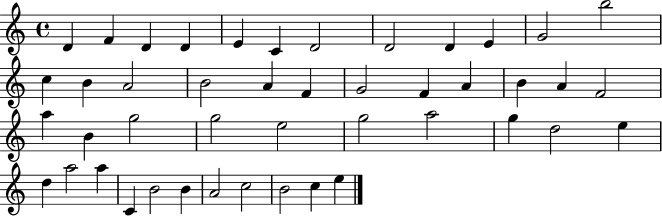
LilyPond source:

{
  \clef treble
  \time 4/4
  \defaultTimeSignature
  \key c \major
  d'4 f'4 d'4 d'4 | e'4 c'4 d'2 | d'2 d'4 e'4 | g'2 b''2 | \break c''4 b'4 a'2 | b'2 a'4 f'4 | g'2 f'4 a'4 | b'4 a'4 f'2 | \break a''4 b'4 g''2 | g''2 e''2 | g''2 a''2 | g''4 d''2 e''4 | \break d''4 a''2 a''4 | c'4 b'2 b'4 | a'2 c''2 | b'2 c''4 e''4 | \break \bar "|."
}